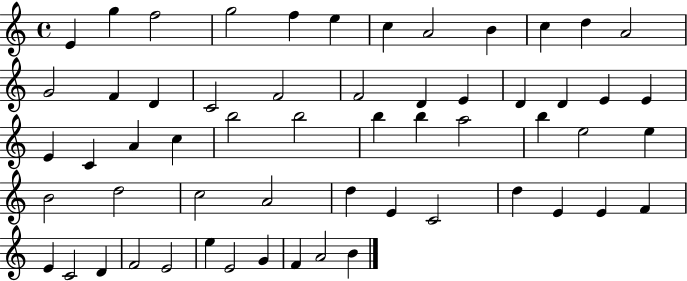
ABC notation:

X:1
T:
M:C
L:1/8
K:C
E2 g2 f4 | g4 f2 e2 | c2 A4 B2 | c2 d2 A4 |
G4 F2 D2 | C4 F4 | F4 D2 E2 | D2 D2 E2 E2 |
E2 C2 A2 c2 | b4 b4 | b2 b2 a4 | b2 e4 e2 |
B4 d4 | c4 A4 | d2 E2 C4 | d2 E2 E2 F2 |
E2 C4 D2 | F4 E4 | e2 E4 G2 | F2 A4 B2 |]